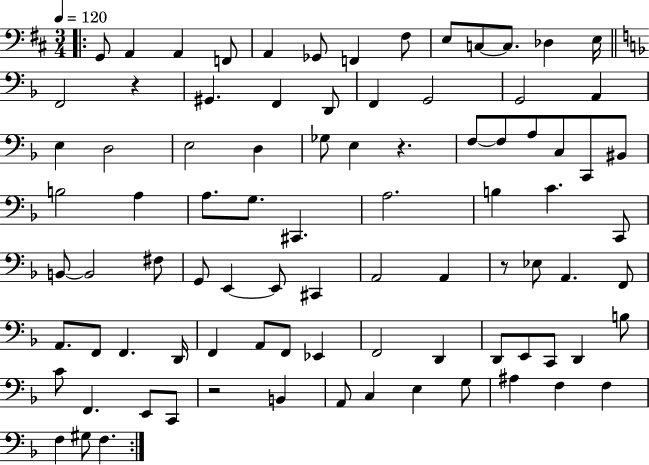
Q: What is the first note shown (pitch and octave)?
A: G2